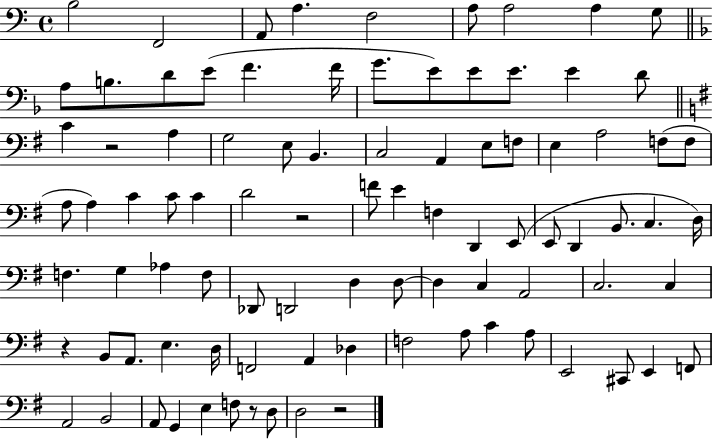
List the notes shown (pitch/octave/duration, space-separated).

B3/h F2/h A2/e A3/q. F3/h A3/e A3/h A3/q G3/e A3/e B3/e. D4/e E4/e F4/q. F4/s G4/e. E4/e E4/e E4/e. E4/q D4/e C4/q R/h A3/q G3/h E3/e B2/q. C3/h A2/q E3/e F3/e E3/q A3/h F3/e F3/e A3/e A3/q C4/q C4/e C4/q D4/h R/h F4/e E4/q F3/q D2/q E2/e E2/e D2/q B2/e. C3/q. D3/s F3/q. G3/q Ab3/q F3/e Db2/e D2/h D3/q D3/e D3/q C3/q A2/h C3/h. C3/q R/q B2/e A2/e. E3/q. D3/s F2/h A2/q Db3/q F3/h A3/e C4/q A3/e E2/h C#2/e E2/q F2/e A2/h B2/h A2/e G2/q E3/q F3/e R/e D3/e D3/h R/h